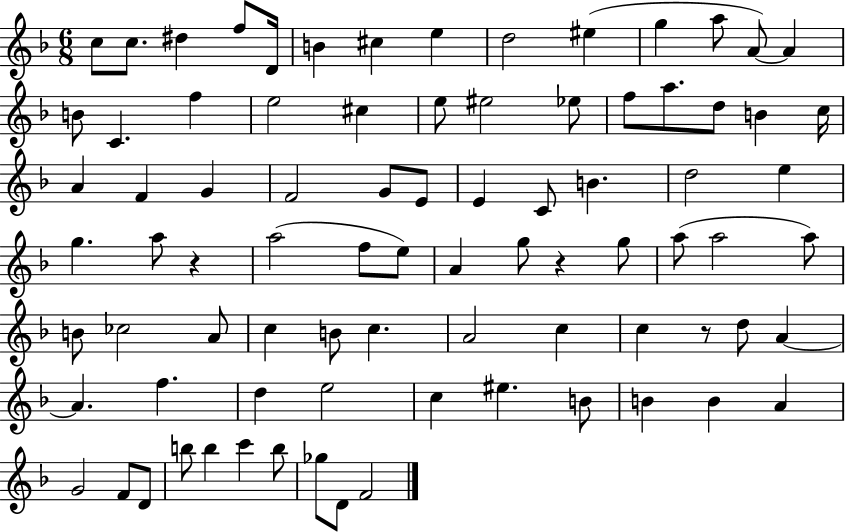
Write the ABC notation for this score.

X:1
T:
M:6/8
L:1/8
K:F
c c3/2 ^d2 f =D/2 | =B2 ^c2 e2 | d4 (^e2 | g2 a A-) A2 |
=B C3 f2 | e4 ^c2 | e ^e4 _e | f a3/2 d =B2 c/2 |
A2 F2 G2 | F4 G E | E2 C =B3 | d4 e2 |
g3 a z2 | (a4 f e) | A2 g z2 g | (a a4 a) |
=B _c4 A | c2 =B c3 | A4 c2 | c2 z d A2- |
A3 f3 | d2 e4 | c2 ^e3 =B | =B2 =B2 A2 |
G4 F D | =b =b2 c'2 =b | _g D F4 |]